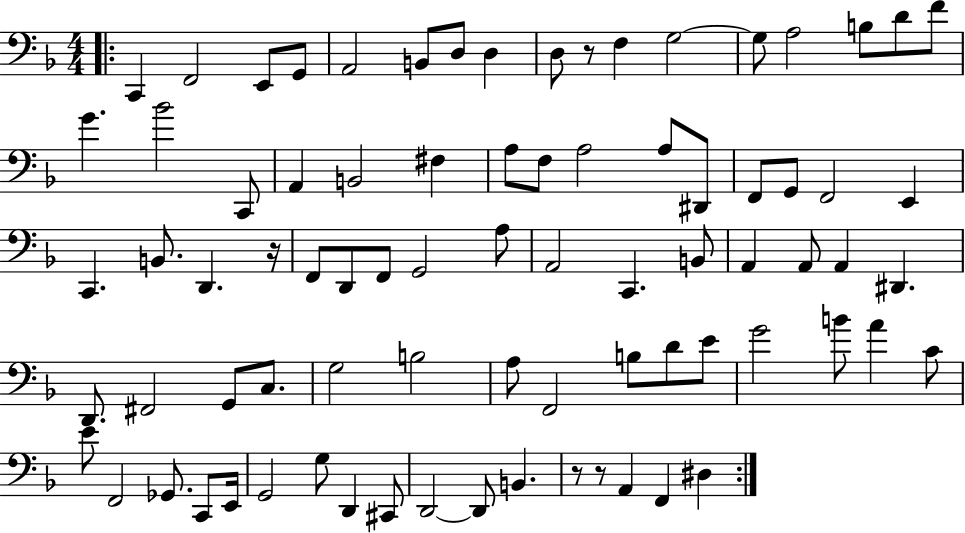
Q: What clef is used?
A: bass